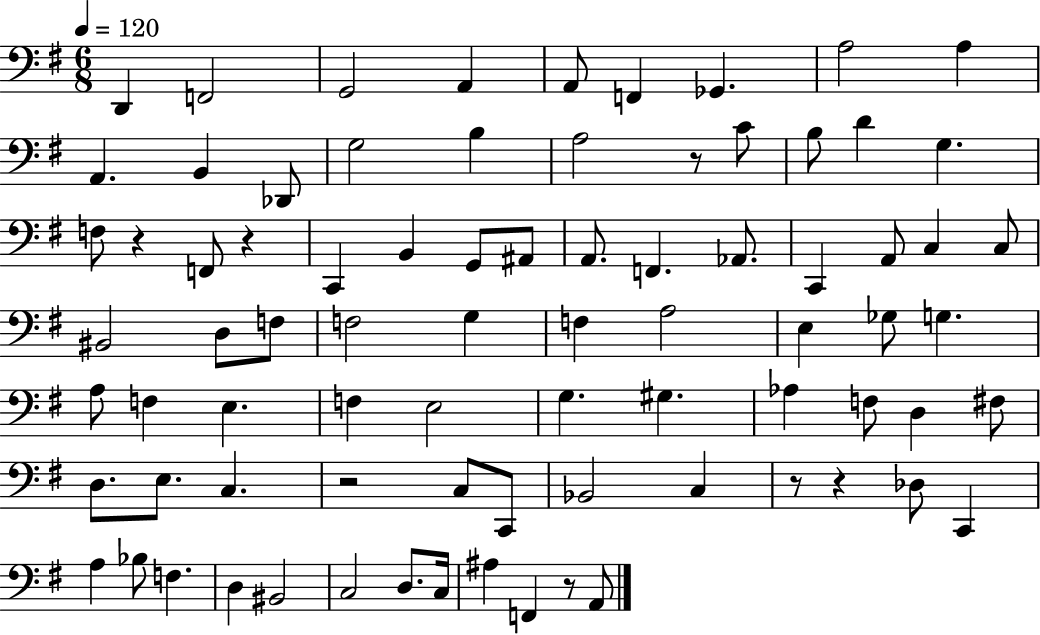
D2/q F2/h G2/h A2/q A2/e F2/q Gb2/q. A3/h A3/q A2/q. B2/q Db2/e G3/h B3/q A3/h R/e C4/e B3/e D4/q G3/q. F3/e R/q F2/e R/q C2/q B2/q G2/e A#2/e A2/e. F2/q. Ab2/e. C2/q A2/e C3/q C3/e B#2/h D3/e F3/e F3/h G3/q F3/q A3/h E3/q Gb3/e G3/q. A3/e F3/q E3/q. F3/q E3/h G3/q. G#3/q. Ab3/q F3/e D3/q F#3/e D3/e. E3/e. C3/q. R/h C3/e C2/e Bb2/h C3/q R/e R/q Db3/e C2/q A3/q Bb3/e F3/q. D3/q B#2/h C3/h D3/e. C3/s A#3/q F2/q R/e A2/e